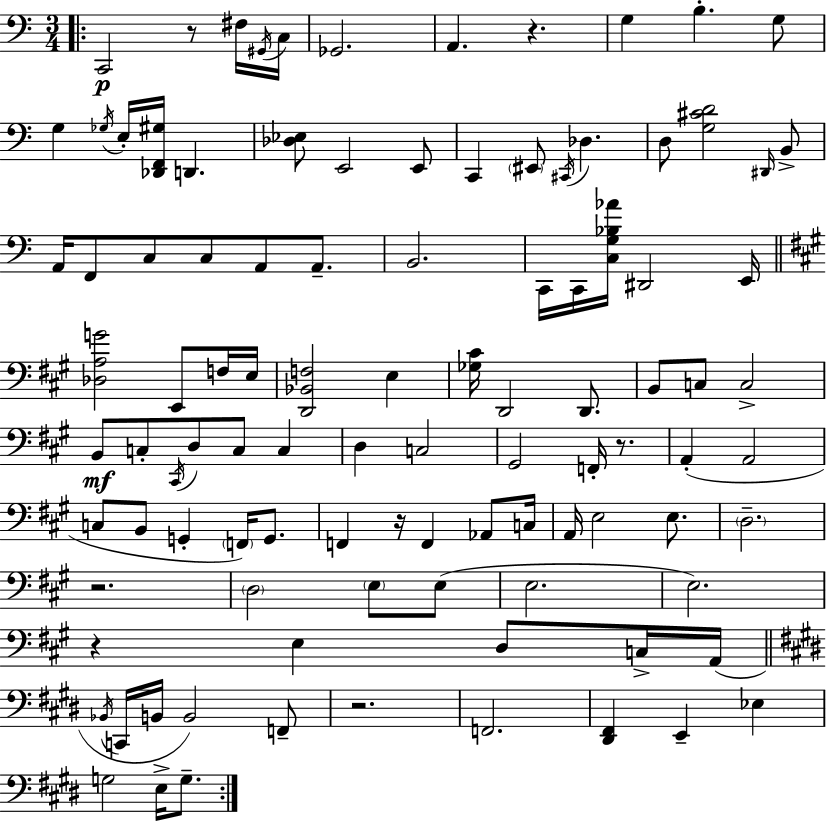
X:1
T:
M:3/4
L:1/8
K:Am clef=bass
|: !p!C,,4 z ^F,/2 {/^G,,/2} C,/2 | _G,,6 | A,,3 z3 | G,2 .B,3 G, |
G,2 {/_G,/2} .E,/2 [_D,,F,,^G,]/2 =D,,3 | [_D,_E,] =E,,4 =E,, | C,,2 ^E,, {/^C,,/2} _D,3 | D, [G,^CD]4 {^D,,/2} !accent!B,, |
A,,/2 F,, C, C, A,, !tenuto!A,,3/2 | B,,6 | C,,/2 C,,/2 [C,G,_B,_A]/2 ^D,,4 E,,/2 ||
K:A clef=bass
[_D,A,=G]4 E,, =F,/2 E,/2 | [D,,_B,,=F,]4 E,2 | [_G,C]/2 D,,4 D,,3/2 | B,, =C, !accent!=C,4 |
!mf!B,, .=C, {/^C,,/2} D, =C, =C,2 | D,2 =C,4 | G,,4 .=F,,/2 z3/2 | (.A,,2 A,,4 |
=C, B,, .=G,,2 =F,,/2) =G,,3/2 | =F,,2 z/2 =F,,2 _A,, =C,/2 | A,,/2 E,4 E,3/2 | !tenuto!D,6 |
z6 | D,4 E, (E, | E,6 | E,6) |
z2 E,2 D, !accent!=C,/2 (A,,/2 ||
K:E clef=bass
{/_B,,/2} =C,,/2 =B,,/2 =B,,4) !tenuto!=F,, | z6 | =F,,6 | [D,,F,,]2 !tenuto!E,,2 _E,2 |
=G,4 !accent!E,/2 !tenuto!=G,3/2 :|